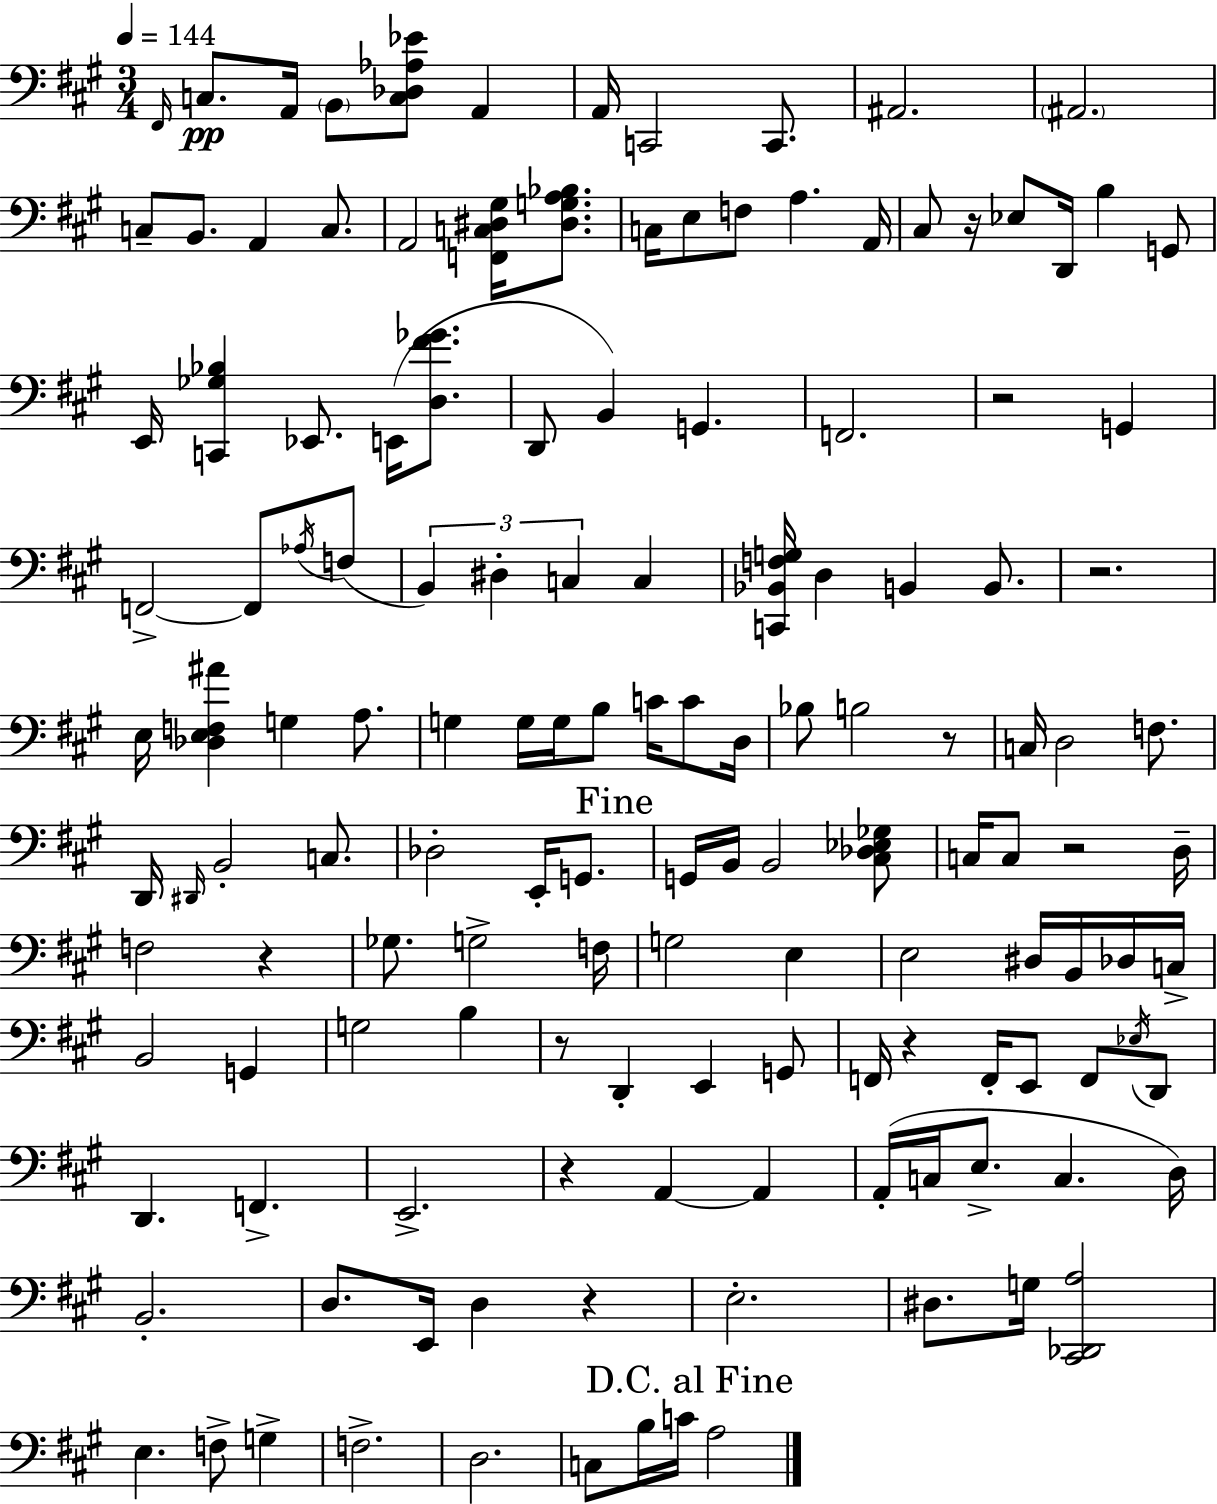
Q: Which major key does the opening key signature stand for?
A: A major